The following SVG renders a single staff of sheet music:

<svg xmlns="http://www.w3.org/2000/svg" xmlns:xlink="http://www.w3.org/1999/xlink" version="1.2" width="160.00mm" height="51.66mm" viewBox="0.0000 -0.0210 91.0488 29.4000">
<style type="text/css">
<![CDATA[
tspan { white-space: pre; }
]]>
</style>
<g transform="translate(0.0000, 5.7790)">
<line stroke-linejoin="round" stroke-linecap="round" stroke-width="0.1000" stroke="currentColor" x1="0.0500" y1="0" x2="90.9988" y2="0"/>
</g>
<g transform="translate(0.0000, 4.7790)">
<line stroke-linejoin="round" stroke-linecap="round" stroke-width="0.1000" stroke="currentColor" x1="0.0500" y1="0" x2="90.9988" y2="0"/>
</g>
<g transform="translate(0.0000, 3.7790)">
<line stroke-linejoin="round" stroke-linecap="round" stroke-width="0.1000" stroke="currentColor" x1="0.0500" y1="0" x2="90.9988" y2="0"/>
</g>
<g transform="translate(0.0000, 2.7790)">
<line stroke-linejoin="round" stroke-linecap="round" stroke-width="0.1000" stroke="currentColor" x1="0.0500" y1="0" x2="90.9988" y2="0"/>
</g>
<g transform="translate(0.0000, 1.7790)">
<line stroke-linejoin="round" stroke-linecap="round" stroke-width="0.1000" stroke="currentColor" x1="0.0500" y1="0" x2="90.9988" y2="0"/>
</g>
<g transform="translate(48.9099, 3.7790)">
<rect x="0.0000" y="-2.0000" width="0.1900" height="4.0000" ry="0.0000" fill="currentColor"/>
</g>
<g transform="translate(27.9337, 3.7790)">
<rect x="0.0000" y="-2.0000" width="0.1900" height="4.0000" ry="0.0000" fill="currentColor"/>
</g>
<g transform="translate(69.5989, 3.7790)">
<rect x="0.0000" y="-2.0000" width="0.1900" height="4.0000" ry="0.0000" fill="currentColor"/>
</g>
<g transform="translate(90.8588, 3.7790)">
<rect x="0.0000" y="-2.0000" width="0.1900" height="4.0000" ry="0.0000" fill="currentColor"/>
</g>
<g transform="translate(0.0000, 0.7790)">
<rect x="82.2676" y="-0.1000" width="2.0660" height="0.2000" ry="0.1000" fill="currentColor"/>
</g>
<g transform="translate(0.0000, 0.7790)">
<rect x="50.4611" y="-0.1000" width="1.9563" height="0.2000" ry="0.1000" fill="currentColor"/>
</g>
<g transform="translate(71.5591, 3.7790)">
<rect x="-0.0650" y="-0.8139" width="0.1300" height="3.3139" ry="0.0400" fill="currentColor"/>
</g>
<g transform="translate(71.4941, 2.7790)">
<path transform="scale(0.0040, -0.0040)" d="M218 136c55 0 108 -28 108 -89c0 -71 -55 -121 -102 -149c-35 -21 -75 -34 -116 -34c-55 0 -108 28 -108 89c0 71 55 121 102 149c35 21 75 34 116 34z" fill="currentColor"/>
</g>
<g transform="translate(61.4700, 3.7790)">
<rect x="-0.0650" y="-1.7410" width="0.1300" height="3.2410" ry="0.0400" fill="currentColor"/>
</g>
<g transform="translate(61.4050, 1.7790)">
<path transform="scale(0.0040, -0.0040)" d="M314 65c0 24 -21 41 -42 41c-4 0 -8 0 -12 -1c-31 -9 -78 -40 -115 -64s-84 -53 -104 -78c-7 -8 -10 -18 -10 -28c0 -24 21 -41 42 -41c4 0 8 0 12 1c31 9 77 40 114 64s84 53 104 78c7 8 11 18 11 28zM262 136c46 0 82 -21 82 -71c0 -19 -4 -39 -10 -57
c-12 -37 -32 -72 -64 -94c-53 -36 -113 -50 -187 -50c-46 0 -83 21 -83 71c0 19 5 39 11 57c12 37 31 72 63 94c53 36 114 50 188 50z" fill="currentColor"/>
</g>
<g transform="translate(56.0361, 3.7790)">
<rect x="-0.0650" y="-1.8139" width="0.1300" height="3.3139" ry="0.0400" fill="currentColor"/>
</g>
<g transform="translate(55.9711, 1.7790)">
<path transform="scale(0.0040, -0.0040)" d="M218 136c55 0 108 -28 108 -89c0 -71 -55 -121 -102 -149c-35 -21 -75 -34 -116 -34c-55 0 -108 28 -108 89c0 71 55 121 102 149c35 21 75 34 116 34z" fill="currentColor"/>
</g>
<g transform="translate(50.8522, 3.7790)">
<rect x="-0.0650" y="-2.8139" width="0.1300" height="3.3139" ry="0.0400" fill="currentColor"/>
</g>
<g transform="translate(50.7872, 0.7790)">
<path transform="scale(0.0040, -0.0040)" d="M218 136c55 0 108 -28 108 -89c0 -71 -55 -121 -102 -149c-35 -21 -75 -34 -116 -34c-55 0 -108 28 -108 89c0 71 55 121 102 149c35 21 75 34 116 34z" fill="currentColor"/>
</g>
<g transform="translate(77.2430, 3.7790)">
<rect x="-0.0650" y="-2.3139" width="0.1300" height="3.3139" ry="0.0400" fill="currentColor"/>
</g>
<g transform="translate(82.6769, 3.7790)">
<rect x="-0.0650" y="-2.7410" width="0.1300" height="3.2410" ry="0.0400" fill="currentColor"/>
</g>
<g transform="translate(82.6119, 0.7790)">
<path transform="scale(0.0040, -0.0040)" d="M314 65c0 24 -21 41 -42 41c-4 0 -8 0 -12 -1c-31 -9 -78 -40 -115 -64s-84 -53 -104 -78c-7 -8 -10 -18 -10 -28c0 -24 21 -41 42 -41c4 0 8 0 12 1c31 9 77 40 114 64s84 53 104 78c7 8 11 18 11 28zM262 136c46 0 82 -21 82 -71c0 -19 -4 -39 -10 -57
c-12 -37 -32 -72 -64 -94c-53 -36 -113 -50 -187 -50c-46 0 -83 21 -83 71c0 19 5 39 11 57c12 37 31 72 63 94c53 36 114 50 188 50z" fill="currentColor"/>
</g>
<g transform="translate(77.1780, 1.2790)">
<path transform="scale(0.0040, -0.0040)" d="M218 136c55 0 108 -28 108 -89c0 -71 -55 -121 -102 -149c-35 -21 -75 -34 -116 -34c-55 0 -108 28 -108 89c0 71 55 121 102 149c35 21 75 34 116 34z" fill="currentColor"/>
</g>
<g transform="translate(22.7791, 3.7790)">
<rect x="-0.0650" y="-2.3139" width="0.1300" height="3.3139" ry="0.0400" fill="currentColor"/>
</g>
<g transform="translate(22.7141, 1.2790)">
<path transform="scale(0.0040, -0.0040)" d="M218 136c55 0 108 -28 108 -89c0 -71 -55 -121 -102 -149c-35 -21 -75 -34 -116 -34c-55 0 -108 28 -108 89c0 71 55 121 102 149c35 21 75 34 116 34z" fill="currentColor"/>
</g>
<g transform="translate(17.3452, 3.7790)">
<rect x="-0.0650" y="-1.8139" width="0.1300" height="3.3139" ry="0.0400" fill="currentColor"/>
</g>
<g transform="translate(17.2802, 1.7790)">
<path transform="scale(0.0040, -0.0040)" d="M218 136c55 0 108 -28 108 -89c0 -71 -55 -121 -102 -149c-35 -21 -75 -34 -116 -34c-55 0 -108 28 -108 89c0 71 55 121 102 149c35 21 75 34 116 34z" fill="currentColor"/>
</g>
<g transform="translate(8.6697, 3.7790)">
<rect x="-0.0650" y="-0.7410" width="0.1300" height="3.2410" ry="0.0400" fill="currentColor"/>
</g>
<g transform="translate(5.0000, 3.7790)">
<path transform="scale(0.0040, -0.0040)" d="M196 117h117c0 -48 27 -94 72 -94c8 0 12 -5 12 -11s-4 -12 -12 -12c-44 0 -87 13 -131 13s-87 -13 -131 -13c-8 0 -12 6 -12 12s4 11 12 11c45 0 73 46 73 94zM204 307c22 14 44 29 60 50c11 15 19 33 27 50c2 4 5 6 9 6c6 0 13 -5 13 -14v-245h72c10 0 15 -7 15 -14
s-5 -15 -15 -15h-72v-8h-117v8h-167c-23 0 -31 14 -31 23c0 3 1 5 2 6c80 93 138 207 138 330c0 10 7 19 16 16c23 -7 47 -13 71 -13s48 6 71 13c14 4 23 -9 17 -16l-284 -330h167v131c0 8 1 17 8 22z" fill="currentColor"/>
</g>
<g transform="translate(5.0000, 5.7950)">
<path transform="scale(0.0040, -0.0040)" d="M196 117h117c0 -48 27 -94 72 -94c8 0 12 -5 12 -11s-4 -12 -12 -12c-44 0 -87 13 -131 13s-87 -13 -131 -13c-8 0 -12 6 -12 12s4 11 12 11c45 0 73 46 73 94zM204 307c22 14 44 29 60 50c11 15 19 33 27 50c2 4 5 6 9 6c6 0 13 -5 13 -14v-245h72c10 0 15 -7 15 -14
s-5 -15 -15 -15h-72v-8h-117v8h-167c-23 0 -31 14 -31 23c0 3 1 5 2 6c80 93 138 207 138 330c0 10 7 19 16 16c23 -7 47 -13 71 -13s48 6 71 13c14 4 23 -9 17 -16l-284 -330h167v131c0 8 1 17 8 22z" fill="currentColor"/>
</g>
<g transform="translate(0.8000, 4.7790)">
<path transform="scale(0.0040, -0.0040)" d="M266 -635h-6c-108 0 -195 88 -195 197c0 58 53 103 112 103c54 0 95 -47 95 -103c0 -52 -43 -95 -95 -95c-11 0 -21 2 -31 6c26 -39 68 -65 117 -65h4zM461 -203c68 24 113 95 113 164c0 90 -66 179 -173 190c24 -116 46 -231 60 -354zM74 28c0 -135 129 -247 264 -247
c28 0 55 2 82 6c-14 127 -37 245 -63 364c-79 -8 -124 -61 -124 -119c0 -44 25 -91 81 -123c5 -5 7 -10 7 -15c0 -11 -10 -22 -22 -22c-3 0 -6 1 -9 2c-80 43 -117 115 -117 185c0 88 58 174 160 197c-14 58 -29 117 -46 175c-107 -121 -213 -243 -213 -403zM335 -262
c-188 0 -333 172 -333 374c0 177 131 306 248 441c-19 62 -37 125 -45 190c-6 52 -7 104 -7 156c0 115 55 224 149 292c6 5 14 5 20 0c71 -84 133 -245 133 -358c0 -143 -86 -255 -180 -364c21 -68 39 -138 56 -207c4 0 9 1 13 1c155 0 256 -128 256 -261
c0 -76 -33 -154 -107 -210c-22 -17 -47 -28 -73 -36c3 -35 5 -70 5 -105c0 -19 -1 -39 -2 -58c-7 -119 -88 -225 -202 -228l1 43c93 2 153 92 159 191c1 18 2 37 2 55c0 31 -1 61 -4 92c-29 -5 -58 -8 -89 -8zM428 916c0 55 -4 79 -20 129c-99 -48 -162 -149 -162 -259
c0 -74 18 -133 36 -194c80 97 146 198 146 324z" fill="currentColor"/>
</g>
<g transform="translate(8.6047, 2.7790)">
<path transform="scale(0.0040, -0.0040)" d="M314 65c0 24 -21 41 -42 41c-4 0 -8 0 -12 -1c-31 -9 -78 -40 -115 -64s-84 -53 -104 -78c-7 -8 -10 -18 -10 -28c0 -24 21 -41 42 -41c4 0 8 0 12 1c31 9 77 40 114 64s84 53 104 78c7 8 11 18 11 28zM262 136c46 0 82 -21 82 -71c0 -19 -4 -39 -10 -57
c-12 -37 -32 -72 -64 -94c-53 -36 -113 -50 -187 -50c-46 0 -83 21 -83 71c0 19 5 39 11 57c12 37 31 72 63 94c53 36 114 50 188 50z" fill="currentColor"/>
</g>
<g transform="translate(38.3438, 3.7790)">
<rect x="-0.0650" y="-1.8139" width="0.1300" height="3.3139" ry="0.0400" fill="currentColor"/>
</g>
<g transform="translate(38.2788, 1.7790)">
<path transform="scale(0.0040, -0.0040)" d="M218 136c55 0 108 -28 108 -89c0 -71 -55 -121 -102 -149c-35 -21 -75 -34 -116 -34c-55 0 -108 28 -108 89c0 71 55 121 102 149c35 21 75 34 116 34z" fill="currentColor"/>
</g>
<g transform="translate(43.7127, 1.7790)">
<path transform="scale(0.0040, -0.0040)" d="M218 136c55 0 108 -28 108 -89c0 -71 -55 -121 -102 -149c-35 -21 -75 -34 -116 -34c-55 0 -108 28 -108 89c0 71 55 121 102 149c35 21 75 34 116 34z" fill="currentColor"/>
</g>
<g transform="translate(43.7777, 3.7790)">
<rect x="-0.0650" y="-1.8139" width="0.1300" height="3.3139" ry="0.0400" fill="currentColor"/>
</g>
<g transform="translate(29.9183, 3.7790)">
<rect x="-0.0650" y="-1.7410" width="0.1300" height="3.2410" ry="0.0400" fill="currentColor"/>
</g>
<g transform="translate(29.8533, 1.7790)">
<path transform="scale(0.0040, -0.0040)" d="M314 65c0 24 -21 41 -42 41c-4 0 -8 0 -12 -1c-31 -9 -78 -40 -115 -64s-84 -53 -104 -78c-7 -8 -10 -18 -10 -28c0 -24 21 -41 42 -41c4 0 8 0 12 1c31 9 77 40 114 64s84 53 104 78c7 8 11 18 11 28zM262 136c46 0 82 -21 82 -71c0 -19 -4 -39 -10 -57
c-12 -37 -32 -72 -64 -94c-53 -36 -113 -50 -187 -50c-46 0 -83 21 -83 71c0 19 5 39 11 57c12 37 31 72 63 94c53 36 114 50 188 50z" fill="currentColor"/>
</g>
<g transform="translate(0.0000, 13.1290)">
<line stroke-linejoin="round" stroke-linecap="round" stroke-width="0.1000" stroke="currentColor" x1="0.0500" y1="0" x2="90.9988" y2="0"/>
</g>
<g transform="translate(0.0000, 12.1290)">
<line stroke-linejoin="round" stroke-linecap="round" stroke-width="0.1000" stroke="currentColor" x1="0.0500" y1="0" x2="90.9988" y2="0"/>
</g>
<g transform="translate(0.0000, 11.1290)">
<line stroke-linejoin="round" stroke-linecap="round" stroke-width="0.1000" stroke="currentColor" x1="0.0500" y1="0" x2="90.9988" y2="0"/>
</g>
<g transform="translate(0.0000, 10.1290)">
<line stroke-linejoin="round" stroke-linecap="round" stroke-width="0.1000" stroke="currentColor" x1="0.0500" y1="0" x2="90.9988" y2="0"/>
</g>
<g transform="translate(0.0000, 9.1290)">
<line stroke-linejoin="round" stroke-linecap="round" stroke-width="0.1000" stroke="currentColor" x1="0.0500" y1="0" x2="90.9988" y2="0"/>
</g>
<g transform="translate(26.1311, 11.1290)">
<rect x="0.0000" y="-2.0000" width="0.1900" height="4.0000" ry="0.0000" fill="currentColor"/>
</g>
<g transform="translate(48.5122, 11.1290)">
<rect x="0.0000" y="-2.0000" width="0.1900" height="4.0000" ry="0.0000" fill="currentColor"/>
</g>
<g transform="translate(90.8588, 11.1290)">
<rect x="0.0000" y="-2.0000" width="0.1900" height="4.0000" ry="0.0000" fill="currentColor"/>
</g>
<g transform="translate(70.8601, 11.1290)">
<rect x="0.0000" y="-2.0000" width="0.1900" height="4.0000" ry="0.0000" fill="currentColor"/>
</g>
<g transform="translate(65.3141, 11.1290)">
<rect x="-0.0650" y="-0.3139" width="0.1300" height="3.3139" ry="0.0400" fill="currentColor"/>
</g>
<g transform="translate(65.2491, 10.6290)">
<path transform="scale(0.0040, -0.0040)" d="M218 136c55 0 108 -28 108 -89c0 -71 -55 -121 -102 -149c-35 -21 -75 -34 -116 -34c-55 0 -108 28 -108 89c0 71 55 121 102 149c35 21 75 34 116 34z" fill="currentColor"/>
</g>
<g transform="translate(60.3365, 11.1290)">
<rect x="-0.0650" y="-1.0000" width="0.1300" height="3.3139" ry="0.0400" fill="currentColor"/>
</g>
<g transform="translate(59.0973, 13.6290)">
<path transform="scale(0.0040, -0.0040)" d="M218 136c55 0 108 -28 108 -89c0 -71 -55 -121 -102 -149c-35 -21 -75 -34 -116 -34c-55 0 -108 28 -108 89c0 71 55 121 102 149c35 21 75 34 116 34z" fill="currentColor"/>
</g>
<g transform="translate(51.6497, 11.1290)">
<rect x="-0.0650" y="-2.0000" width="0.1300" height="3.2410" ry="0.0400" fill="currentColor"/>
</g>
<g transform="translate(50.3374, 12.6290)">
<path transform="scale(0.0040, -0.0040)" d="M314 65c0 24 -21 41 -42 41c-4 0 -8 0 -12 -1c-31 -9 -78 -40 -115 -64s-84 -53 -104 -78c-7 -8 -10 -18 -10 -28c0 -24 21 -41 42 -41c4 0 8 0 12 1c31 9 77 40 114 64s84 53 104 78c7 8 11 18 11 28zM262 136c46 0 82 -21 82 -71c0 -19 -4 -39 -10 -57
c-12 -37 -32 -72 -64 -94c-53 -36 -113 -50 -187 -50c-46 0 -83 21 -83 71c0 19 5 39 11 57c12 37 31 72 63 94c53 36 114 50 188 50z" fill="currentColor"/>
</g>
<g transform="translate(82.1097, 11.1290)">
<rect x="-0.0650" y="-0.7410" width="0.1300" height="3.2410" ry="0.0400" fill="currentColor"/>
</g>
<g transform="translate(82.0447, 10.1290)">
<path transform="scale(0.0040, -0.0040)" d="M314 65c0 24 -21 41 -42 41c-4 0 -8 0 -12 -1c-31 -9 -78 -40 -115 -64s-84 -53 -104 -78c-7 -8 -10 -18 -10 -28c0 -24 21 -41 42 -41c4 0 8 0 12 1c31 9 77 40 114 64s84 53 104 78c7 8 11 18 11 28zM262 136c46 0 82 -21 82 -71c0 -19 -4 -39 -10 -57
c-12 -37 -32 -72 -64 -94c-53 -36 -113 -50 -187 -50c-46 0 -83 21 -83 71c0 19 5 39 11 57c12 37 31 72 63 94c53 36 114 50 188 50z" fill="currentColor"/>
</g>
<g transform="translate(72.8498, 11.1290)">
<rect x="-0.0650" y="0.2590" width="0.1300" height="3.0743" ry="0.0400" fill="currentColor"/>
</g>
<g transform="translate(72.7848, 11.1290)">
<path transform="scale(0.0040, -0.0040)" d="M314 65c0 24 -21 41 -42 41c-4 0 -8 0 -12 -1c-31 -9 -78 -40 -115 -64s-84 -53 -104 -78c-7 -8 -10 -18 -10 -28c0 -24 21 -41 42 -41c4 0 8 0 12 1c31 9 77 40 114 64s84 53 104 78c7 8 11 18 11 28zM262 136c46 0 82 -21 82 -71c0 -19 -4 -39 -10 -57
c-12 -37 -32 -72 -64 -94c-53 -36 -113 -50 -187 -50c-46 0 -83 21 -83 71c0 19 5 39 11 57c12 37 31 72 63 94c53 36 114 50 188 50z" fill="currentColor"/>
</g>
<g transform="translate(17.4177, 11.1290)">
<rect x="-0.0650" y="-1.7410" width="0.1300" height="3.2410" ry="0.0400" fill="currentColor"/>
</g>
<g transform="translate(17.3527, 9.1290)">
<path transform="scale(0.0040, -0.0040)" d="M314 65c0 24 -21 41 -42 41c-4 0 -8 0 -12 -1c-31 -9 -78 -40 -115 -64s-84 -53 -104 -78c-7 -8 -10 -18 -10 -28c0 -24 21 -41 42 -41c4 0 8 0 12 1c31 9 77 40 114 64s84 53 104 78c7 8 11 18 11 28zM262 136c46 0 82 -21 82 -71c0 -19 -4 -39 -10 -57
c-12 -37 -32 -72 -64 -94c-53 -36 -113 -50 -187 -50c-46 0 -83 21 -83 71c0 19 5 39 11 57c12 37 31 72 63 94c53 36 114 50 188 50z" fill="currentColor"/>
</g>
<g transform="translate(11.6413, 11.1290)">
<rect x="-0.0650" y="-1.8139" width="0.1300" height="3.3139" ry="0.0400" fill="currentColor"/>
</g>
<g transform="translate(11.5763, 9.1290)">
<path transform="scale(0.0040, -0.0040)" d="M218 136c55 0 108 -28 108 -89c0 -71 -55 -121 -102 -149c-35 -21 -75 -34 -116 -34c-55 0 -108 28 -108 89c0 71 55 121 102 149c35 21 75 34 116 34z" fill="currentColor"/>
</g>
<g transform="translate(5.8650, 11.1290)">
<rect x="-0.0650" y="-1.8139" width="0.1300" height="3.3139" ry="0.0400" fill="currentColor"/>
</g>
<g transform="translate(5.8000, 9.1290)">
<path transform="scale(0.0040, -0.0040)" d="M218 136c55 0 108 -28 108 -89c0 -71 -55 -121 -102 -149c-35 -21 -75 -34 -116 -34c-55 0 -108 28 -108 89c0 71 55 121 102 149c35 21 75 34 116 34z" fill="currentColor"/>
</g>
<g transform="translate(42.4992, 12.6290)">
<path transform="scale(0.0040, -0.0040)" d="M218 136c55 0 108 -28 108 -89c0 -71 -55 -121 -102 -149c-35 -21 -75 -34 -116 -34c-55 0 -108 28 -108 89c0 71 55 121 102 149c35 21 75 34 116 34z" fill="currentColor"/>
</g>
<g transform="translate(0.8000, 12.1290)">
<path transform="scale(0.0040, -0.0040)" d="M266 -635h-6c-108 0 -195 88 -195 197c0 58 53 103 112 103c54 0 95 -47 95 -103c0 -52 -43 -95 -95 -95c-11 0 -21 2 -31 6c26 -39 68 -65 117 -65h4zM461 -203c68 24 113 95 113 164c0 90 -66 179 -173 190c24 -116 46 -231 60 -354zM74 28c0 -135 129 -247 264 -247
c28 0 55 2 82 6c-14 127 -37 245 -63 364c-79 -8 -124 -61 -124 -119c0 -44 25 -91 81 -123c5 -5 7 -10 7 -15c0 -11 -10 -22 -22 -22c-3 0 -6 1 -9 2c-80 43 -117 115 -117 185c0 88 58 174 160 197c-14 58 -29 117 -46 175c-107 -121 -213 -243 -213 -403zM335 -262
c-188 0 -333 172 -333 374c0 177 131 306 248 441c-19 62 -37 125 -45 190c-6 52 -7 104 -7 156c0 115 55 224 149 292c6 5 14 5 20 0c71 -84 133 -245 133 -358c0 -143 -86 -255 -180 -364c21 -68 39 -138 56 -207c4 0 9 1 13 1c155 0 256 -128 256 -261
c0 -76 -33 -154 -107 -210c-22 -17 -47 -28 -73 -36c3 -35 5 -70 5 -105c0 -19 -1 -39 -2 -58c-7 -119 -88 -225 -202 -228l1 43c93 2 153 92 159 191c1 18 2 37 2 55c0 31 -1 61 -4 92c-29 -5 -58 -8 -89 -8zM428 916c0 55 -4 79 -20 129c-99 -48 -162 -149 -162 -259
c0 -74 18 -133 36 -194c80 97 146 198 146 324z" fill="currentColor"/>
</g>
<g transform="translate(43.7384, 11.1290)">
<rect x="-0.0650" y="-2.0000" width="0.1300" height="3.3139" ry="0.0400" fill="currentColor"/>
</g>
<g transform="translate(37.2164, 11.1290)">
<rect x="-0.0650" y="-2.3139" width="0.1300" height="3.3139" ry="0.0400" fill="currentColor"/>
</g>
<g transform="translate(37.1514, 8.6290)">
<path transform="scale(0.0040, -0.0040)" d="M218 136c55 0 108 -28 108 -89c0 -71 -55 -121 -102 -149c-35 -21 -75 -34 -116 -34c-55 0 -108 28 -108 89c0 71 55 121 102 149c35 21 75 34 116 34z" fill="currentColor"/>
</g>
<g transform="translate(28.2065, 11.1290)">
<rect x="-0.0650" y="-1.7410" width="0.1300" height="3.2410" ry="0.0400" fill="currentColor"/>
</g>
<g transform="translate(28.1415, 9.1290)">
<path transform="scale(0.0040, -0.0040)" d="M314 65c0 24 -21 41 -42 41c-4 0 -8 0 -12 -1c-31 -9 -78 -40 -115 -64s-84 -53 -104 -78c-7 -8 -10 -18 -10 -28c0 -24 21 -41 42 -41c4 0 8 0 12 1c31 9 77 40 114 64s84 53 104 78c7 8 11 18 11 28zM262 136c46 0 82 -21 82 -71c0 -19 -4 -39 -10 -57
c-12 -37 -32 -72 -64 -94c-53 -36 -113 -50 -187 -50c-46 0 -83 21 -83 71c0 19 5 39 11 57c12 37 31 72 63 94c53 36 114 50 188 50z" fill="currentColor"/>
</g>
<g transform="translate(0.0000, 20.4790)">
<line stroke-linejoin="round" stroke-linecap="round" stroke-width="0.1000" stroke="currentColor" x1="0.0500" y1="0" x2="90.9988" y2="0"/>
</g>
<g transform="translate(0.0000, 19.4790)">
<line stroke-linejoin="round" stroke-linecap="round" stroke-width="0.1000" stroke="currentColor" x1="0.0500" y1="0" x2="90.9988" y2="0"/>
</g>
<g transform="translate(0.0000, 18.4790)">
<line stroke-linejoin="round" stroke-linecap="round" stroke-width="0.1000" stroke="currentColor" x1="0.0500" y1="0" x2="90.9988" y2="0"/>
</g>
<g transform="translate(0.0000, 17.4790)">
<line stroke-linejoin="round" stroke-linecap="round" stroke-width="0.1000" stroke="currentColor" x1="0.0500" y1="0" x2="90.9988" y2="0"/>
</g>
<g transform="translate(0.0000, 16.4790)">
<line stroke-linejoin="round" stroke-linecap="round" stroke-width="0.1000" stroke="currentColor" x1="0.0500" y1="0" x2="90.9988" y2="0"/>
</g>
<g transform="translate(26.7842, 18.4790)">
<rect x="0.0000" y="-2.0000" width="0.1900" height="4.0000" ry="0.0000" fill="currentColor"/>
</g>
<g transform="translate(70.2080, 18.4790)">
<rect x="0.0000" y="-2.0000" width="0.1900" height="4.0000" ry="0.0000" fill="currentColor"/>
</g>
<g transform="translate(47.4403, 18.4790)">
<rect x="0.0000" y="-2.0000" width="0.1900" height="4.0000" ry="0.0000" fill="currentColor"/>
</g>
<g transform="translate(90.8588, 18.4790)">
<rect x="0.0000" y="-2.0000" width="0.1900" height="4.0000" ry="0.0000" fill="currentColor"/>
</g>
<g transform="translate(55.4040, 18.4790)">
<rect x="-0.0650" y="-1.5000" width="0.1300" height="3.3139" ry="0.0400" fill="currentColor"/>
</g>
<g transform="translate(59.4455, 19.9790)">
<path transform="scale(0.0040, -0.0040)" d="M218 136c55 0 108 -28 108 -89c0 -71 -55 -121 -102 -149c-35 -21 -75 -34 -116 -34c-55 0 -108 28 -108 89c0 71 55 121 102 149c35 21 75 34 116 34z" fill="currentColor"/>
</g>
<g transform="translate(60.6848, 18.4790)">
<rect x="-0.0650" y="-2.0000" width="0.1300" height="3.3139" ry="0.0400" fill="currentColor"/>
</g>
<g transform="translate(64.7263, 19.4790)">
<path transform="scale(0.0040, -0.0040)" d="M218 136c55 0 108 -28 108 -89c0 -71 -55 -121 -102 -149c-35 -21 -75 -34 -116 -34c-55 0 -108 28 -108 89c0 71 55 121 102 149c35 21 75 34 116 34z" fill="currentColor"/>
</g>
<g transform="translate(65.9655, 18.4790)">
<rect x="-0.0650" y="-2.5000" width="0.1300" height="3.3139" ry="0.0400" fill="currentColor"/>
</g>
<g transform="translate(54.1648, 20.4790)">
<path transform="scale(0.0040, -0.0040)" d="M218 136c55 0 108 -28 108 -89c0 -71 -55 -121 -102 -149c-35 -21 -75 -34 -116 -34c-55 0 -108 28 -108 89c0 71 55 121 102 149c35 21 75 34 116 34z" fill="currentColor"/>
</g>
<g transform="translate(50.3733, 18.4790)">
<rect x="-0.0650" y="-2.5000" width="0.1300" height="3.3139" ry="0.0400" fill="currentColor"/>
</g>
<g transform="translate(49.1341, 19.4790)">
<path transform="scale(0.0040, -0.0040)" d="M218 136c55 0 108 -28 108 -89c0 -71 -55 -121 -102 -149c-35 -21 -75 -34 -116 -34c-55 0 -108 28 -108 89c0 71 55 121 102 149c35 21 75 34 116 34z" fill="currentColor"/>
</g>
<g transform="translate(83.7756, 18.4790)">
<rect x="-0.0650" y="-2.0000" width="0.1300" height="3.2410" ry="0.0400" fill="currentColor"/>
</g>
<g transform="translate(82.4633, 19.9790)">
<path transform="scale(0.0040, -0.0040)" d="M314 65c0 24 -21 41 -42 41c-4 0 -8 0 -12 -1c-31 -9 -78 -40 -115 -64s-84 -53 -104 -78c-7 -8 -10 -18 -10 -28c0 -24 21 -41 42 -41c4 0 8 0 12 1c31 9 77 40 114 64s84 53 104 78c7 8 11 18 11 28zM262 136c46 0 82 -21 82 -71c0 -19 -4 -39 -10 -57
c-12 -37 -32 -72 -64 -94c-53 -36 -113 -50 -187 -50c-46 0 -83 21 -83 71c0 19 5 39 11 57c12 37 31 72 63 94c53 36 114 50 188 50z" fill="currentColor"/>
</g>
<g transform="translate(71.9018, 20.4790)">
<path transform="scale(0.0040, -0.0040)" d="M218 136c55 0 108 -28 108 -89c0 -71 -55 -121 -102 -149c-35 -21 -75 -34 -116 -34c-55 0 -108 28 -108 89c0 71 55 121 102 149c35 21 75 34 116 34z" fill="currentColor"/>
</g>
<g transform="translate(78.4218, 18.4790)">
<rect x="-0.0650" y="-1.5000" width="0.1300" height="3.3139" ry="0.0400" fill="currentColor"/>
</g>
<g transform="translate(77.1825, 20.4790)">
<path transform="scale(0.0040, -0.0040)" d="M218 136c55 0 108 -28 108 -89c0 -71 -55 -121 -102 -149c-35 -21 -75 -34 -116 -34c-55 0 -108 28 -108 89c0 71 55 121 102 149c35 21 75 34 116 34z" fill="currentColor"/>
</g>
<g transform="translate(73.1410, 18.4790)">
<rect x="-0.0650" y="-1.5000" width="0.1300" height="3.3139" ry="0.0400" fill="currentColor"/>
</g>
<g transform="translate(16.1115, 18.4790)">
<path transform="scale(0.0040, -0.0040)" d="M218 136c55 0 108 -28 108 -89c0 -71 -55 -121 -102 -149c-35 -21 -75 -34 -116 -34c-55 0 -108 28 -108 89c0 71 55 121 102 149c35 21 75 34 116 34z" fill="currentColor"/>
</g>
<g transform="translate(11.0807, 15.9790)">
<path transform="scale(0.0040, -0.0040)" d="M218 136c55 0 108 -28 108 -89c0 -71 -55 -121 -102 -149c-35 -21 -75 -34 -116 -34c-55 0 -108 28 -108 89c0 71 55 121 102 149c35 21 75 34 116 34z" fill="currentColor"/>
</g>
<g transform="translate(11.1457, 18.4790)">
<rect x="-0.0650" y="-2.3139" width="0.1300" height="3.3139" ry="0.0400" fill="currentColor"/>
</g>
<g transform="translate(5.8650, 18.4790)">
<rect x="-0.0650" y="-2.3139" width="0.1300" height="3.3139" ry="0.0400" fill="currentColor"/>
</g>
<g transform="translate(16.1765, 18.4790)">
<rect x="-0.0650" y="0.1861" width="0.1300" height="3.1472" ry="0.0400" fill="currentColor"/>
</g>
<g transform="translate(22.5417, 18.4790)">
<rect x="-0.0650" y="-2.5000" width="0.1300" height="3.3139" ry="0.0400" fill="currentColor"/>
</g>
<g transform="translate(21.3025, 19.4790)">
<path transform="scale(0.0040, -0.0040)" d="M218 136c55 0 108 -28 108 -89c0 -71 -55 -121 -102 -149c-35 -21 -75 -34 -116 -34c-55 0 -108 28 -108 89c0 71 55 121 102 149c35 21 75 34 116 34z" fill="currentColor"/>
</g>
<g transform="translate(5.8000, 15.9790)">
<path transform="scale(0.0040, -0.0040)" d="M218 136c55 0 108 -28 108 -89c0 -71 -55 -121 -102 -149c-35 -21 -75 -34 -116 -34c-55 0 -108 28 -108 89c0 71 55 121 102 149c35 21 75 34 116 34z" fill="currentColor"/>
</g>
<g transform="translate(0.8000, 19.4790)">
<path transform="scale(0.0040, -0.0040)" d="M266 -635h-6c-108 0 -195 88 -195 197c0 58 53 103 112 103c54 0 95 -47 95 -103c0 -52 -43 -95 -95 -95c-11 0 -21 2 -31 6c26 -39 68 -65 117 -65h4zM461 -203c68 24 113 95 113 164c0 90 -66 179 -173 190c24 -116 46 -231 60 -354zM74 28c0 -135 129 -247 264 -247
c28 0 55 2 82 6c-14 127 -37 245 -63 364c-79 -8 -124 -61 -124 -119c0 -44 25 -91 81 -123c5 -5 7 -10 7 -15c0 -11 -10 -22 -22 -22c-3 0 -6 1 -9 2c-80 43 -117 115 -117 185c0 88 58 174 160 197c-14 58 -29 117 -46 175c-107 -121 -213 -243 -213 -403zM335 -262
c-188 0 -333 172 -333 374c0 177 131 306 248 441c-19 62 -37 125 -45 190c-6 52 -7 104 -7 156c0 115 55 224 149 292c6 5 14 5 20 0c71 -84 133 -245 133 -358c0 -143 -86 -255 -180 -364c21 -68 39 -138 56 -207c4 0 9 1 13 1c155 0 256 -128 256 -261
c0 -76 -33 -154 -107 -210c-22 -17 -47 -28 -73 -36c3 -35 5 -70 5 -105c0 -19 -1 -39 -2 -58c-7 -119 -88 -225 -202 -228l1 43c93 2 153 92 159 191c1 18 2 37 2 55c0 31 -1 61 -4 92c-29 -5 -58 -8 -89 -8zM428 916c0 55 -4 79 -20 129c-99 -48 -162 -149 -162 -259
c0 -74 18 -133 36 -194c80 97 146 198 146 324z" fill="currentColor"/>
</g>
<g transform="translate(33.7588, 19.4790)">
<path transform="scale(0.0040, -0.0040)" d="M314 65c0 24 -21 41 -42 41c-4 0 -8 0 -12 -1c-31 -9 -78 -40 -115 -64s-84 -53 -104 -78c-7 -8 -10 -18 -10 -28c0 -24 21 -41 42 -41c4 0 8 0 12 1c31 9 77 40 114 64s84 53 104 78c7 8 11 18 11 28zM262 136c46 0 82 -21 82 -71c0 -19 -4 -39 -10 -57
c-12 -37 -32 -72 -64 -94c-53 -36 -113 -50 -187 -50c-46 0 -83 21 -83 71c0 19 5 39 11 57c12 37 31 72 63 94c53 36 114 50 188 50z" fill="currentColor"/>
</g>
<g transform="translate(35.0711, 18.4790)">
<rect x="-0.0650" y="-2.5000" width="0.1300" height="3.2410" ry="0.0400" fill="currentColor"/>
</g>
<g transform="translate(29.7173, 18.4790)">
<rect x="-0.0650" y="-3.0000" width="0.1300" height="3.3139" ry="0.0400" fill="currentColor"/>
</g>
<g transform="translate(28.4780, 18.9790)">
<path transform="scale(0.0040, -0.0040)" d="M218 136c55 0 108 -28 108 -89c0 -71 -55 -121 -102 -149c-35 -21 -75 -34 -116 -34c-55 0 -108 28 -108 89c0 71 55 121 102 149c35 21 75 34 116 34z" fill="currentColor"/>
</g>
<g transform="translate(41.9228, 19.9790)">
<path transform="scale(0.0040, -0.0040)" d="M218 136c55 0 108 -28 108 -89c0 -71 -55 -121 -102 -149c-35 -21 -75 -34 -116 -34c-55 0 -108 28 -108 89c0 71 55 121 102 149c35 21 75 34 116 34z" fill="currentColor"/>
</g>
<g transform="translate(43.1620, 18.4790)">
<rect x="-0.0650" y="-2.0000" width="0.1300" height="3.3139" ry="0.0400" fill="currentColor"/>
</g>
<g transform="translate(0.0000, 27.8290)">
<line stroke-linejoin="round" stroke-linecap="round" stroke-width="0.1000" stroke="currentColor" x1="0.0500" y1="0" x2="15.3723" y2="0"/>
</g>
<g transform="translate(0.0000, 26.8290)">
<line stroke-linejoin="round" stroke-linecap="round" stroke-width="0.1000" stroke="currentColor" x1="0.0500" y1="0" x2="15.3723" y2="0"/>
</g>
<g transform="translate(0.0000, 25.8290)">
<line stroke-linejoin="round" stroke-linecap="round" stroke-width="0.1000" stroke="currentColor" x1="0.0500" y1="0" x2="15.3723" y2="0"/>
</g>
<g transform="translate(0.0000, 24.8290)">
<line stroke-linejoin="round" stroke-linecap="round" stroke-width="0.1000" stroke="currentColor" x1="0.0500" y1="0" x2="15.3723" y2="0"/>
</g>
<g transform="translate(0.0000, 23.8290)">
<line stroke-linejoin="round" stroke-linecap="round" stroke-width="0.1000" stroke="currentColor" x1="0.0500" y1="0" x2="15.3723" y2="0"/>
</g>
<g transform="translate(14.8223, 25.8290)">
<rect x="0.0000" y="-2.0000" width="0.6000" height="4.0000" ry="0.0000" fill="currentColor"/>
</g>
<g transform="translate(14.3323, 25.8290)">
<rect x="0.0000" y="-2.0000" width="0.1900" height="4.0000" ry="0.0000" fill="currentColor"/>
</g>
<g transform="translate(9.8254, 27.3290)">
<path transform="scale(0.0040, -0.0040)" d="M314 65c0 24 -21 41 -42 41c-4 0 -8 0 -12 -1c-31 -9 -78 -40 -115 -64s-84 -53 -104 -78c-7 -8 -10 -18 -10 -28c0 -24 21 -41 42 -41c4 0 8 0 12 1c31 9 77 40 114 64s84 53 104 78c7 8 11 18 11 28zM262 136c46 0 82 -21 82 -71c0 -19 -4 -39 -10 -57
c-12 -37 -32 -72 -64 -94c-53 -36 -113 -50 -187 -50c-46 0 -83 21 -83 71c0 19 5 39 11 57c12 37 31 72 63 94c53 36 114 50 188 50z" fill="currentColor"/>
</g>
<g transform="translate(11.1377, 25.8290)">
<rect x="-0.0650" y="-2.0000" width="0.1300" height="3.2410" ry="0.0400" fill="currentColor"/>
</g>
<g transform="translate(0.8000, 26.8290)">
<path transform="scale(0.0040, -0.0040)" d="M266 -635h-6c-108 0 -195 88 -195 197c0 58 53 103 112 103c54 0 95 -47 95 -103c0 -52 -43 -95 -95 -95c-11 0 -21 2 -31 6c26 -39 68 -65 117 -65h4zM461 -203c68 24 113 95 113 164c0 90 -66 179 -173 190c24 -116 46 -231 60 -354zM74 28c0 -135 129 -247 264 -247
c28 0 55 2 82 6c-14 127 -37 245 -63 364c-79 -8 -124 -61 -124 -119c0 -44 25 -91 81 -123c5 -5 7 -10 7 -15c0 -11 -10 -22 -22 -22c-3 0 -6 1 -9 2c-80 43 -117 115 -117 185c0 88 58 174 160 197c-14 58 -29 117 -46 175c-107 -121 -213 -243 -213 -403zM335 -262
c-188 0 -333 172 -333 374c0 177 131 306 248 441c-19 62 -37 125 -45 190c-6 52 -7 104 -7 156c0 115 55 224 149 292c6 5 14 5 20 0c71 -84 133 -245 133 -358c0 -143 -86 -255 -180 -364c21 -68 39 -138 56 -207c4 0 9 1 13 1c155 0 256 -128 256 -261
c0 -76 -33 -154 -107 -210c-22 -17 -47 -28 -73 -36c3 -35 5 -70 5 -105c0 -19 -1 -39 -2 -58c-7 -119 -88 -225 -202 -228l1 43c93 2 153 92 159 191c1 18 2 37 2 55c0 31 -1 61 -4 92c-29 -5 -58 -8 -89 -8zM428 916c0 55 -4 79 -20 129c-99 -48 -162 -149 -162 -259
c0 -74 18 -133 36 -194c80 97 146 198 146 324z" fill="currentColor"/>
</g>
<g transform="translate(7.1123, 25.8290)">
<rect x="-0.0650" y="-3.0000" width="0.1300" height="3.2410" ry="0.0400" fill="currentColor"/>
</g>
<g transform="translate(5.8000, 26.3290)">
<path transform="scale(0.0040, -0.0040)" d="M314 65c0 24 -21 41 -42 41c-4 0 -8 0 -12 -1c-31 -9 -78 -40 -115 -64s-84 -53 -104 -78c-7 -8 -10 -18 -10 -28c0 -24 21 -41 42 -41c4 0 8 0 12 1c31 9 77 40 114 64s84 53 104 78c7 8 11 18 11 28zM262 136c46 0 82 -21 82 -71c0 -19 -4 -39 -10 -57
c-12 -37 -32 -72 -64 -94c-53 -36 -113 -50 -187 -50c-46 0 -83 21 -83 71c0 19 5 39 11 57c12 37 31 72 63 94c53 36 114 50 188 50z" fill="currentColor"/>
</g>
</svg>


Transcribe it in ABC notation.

X:1
T:
M:4/4
L:1/8
K:C
d4 f2 g2 | f4 f2 f2 | a2 f2 f4 | d2 g2 a4 |
f2 f2 f4 | f4 g2 F2 | F4 D2 c2 | B4 d4 |
g2 g2 B2 G2 | A2 G4 F2 | G2 E2 F2 G2 | E2 E2 F4 |
A4 F4 |]